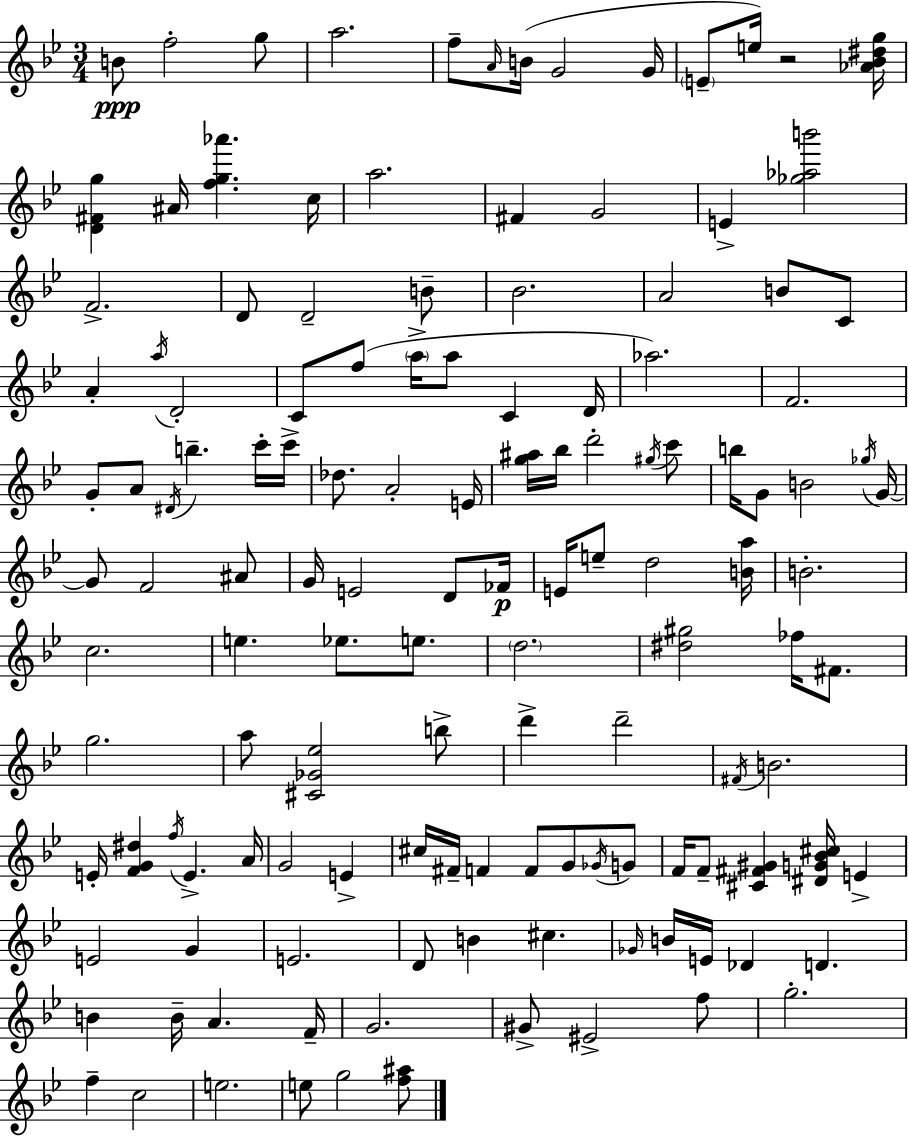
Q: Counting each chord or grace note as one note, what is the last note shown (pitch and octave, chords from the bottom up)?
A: [F5,A#5]